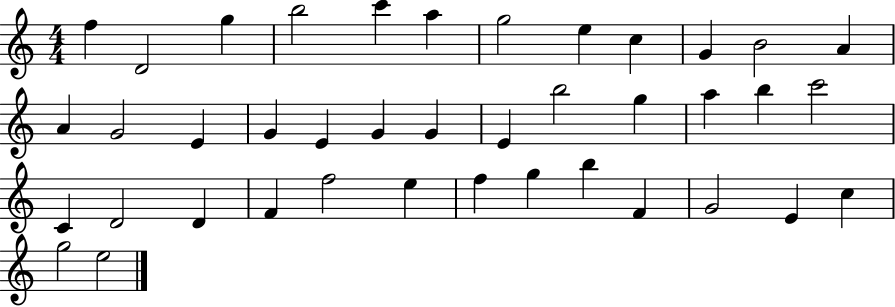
F5/q D4/h G5/q B5/h C6/q A5/q G5/h E5/q C5/q G4/q B4/h A4/q A4/q G4/h E4/q G4/q E4/q G4/q G4/q E4/q B5/h G5/q A5/q B5/q C6/h C4/q D4/h D4/q F4/q F5/h E5/q F5/q G5/q B5/q F4/q G4/h E4/q C5/q G5/h E5/h